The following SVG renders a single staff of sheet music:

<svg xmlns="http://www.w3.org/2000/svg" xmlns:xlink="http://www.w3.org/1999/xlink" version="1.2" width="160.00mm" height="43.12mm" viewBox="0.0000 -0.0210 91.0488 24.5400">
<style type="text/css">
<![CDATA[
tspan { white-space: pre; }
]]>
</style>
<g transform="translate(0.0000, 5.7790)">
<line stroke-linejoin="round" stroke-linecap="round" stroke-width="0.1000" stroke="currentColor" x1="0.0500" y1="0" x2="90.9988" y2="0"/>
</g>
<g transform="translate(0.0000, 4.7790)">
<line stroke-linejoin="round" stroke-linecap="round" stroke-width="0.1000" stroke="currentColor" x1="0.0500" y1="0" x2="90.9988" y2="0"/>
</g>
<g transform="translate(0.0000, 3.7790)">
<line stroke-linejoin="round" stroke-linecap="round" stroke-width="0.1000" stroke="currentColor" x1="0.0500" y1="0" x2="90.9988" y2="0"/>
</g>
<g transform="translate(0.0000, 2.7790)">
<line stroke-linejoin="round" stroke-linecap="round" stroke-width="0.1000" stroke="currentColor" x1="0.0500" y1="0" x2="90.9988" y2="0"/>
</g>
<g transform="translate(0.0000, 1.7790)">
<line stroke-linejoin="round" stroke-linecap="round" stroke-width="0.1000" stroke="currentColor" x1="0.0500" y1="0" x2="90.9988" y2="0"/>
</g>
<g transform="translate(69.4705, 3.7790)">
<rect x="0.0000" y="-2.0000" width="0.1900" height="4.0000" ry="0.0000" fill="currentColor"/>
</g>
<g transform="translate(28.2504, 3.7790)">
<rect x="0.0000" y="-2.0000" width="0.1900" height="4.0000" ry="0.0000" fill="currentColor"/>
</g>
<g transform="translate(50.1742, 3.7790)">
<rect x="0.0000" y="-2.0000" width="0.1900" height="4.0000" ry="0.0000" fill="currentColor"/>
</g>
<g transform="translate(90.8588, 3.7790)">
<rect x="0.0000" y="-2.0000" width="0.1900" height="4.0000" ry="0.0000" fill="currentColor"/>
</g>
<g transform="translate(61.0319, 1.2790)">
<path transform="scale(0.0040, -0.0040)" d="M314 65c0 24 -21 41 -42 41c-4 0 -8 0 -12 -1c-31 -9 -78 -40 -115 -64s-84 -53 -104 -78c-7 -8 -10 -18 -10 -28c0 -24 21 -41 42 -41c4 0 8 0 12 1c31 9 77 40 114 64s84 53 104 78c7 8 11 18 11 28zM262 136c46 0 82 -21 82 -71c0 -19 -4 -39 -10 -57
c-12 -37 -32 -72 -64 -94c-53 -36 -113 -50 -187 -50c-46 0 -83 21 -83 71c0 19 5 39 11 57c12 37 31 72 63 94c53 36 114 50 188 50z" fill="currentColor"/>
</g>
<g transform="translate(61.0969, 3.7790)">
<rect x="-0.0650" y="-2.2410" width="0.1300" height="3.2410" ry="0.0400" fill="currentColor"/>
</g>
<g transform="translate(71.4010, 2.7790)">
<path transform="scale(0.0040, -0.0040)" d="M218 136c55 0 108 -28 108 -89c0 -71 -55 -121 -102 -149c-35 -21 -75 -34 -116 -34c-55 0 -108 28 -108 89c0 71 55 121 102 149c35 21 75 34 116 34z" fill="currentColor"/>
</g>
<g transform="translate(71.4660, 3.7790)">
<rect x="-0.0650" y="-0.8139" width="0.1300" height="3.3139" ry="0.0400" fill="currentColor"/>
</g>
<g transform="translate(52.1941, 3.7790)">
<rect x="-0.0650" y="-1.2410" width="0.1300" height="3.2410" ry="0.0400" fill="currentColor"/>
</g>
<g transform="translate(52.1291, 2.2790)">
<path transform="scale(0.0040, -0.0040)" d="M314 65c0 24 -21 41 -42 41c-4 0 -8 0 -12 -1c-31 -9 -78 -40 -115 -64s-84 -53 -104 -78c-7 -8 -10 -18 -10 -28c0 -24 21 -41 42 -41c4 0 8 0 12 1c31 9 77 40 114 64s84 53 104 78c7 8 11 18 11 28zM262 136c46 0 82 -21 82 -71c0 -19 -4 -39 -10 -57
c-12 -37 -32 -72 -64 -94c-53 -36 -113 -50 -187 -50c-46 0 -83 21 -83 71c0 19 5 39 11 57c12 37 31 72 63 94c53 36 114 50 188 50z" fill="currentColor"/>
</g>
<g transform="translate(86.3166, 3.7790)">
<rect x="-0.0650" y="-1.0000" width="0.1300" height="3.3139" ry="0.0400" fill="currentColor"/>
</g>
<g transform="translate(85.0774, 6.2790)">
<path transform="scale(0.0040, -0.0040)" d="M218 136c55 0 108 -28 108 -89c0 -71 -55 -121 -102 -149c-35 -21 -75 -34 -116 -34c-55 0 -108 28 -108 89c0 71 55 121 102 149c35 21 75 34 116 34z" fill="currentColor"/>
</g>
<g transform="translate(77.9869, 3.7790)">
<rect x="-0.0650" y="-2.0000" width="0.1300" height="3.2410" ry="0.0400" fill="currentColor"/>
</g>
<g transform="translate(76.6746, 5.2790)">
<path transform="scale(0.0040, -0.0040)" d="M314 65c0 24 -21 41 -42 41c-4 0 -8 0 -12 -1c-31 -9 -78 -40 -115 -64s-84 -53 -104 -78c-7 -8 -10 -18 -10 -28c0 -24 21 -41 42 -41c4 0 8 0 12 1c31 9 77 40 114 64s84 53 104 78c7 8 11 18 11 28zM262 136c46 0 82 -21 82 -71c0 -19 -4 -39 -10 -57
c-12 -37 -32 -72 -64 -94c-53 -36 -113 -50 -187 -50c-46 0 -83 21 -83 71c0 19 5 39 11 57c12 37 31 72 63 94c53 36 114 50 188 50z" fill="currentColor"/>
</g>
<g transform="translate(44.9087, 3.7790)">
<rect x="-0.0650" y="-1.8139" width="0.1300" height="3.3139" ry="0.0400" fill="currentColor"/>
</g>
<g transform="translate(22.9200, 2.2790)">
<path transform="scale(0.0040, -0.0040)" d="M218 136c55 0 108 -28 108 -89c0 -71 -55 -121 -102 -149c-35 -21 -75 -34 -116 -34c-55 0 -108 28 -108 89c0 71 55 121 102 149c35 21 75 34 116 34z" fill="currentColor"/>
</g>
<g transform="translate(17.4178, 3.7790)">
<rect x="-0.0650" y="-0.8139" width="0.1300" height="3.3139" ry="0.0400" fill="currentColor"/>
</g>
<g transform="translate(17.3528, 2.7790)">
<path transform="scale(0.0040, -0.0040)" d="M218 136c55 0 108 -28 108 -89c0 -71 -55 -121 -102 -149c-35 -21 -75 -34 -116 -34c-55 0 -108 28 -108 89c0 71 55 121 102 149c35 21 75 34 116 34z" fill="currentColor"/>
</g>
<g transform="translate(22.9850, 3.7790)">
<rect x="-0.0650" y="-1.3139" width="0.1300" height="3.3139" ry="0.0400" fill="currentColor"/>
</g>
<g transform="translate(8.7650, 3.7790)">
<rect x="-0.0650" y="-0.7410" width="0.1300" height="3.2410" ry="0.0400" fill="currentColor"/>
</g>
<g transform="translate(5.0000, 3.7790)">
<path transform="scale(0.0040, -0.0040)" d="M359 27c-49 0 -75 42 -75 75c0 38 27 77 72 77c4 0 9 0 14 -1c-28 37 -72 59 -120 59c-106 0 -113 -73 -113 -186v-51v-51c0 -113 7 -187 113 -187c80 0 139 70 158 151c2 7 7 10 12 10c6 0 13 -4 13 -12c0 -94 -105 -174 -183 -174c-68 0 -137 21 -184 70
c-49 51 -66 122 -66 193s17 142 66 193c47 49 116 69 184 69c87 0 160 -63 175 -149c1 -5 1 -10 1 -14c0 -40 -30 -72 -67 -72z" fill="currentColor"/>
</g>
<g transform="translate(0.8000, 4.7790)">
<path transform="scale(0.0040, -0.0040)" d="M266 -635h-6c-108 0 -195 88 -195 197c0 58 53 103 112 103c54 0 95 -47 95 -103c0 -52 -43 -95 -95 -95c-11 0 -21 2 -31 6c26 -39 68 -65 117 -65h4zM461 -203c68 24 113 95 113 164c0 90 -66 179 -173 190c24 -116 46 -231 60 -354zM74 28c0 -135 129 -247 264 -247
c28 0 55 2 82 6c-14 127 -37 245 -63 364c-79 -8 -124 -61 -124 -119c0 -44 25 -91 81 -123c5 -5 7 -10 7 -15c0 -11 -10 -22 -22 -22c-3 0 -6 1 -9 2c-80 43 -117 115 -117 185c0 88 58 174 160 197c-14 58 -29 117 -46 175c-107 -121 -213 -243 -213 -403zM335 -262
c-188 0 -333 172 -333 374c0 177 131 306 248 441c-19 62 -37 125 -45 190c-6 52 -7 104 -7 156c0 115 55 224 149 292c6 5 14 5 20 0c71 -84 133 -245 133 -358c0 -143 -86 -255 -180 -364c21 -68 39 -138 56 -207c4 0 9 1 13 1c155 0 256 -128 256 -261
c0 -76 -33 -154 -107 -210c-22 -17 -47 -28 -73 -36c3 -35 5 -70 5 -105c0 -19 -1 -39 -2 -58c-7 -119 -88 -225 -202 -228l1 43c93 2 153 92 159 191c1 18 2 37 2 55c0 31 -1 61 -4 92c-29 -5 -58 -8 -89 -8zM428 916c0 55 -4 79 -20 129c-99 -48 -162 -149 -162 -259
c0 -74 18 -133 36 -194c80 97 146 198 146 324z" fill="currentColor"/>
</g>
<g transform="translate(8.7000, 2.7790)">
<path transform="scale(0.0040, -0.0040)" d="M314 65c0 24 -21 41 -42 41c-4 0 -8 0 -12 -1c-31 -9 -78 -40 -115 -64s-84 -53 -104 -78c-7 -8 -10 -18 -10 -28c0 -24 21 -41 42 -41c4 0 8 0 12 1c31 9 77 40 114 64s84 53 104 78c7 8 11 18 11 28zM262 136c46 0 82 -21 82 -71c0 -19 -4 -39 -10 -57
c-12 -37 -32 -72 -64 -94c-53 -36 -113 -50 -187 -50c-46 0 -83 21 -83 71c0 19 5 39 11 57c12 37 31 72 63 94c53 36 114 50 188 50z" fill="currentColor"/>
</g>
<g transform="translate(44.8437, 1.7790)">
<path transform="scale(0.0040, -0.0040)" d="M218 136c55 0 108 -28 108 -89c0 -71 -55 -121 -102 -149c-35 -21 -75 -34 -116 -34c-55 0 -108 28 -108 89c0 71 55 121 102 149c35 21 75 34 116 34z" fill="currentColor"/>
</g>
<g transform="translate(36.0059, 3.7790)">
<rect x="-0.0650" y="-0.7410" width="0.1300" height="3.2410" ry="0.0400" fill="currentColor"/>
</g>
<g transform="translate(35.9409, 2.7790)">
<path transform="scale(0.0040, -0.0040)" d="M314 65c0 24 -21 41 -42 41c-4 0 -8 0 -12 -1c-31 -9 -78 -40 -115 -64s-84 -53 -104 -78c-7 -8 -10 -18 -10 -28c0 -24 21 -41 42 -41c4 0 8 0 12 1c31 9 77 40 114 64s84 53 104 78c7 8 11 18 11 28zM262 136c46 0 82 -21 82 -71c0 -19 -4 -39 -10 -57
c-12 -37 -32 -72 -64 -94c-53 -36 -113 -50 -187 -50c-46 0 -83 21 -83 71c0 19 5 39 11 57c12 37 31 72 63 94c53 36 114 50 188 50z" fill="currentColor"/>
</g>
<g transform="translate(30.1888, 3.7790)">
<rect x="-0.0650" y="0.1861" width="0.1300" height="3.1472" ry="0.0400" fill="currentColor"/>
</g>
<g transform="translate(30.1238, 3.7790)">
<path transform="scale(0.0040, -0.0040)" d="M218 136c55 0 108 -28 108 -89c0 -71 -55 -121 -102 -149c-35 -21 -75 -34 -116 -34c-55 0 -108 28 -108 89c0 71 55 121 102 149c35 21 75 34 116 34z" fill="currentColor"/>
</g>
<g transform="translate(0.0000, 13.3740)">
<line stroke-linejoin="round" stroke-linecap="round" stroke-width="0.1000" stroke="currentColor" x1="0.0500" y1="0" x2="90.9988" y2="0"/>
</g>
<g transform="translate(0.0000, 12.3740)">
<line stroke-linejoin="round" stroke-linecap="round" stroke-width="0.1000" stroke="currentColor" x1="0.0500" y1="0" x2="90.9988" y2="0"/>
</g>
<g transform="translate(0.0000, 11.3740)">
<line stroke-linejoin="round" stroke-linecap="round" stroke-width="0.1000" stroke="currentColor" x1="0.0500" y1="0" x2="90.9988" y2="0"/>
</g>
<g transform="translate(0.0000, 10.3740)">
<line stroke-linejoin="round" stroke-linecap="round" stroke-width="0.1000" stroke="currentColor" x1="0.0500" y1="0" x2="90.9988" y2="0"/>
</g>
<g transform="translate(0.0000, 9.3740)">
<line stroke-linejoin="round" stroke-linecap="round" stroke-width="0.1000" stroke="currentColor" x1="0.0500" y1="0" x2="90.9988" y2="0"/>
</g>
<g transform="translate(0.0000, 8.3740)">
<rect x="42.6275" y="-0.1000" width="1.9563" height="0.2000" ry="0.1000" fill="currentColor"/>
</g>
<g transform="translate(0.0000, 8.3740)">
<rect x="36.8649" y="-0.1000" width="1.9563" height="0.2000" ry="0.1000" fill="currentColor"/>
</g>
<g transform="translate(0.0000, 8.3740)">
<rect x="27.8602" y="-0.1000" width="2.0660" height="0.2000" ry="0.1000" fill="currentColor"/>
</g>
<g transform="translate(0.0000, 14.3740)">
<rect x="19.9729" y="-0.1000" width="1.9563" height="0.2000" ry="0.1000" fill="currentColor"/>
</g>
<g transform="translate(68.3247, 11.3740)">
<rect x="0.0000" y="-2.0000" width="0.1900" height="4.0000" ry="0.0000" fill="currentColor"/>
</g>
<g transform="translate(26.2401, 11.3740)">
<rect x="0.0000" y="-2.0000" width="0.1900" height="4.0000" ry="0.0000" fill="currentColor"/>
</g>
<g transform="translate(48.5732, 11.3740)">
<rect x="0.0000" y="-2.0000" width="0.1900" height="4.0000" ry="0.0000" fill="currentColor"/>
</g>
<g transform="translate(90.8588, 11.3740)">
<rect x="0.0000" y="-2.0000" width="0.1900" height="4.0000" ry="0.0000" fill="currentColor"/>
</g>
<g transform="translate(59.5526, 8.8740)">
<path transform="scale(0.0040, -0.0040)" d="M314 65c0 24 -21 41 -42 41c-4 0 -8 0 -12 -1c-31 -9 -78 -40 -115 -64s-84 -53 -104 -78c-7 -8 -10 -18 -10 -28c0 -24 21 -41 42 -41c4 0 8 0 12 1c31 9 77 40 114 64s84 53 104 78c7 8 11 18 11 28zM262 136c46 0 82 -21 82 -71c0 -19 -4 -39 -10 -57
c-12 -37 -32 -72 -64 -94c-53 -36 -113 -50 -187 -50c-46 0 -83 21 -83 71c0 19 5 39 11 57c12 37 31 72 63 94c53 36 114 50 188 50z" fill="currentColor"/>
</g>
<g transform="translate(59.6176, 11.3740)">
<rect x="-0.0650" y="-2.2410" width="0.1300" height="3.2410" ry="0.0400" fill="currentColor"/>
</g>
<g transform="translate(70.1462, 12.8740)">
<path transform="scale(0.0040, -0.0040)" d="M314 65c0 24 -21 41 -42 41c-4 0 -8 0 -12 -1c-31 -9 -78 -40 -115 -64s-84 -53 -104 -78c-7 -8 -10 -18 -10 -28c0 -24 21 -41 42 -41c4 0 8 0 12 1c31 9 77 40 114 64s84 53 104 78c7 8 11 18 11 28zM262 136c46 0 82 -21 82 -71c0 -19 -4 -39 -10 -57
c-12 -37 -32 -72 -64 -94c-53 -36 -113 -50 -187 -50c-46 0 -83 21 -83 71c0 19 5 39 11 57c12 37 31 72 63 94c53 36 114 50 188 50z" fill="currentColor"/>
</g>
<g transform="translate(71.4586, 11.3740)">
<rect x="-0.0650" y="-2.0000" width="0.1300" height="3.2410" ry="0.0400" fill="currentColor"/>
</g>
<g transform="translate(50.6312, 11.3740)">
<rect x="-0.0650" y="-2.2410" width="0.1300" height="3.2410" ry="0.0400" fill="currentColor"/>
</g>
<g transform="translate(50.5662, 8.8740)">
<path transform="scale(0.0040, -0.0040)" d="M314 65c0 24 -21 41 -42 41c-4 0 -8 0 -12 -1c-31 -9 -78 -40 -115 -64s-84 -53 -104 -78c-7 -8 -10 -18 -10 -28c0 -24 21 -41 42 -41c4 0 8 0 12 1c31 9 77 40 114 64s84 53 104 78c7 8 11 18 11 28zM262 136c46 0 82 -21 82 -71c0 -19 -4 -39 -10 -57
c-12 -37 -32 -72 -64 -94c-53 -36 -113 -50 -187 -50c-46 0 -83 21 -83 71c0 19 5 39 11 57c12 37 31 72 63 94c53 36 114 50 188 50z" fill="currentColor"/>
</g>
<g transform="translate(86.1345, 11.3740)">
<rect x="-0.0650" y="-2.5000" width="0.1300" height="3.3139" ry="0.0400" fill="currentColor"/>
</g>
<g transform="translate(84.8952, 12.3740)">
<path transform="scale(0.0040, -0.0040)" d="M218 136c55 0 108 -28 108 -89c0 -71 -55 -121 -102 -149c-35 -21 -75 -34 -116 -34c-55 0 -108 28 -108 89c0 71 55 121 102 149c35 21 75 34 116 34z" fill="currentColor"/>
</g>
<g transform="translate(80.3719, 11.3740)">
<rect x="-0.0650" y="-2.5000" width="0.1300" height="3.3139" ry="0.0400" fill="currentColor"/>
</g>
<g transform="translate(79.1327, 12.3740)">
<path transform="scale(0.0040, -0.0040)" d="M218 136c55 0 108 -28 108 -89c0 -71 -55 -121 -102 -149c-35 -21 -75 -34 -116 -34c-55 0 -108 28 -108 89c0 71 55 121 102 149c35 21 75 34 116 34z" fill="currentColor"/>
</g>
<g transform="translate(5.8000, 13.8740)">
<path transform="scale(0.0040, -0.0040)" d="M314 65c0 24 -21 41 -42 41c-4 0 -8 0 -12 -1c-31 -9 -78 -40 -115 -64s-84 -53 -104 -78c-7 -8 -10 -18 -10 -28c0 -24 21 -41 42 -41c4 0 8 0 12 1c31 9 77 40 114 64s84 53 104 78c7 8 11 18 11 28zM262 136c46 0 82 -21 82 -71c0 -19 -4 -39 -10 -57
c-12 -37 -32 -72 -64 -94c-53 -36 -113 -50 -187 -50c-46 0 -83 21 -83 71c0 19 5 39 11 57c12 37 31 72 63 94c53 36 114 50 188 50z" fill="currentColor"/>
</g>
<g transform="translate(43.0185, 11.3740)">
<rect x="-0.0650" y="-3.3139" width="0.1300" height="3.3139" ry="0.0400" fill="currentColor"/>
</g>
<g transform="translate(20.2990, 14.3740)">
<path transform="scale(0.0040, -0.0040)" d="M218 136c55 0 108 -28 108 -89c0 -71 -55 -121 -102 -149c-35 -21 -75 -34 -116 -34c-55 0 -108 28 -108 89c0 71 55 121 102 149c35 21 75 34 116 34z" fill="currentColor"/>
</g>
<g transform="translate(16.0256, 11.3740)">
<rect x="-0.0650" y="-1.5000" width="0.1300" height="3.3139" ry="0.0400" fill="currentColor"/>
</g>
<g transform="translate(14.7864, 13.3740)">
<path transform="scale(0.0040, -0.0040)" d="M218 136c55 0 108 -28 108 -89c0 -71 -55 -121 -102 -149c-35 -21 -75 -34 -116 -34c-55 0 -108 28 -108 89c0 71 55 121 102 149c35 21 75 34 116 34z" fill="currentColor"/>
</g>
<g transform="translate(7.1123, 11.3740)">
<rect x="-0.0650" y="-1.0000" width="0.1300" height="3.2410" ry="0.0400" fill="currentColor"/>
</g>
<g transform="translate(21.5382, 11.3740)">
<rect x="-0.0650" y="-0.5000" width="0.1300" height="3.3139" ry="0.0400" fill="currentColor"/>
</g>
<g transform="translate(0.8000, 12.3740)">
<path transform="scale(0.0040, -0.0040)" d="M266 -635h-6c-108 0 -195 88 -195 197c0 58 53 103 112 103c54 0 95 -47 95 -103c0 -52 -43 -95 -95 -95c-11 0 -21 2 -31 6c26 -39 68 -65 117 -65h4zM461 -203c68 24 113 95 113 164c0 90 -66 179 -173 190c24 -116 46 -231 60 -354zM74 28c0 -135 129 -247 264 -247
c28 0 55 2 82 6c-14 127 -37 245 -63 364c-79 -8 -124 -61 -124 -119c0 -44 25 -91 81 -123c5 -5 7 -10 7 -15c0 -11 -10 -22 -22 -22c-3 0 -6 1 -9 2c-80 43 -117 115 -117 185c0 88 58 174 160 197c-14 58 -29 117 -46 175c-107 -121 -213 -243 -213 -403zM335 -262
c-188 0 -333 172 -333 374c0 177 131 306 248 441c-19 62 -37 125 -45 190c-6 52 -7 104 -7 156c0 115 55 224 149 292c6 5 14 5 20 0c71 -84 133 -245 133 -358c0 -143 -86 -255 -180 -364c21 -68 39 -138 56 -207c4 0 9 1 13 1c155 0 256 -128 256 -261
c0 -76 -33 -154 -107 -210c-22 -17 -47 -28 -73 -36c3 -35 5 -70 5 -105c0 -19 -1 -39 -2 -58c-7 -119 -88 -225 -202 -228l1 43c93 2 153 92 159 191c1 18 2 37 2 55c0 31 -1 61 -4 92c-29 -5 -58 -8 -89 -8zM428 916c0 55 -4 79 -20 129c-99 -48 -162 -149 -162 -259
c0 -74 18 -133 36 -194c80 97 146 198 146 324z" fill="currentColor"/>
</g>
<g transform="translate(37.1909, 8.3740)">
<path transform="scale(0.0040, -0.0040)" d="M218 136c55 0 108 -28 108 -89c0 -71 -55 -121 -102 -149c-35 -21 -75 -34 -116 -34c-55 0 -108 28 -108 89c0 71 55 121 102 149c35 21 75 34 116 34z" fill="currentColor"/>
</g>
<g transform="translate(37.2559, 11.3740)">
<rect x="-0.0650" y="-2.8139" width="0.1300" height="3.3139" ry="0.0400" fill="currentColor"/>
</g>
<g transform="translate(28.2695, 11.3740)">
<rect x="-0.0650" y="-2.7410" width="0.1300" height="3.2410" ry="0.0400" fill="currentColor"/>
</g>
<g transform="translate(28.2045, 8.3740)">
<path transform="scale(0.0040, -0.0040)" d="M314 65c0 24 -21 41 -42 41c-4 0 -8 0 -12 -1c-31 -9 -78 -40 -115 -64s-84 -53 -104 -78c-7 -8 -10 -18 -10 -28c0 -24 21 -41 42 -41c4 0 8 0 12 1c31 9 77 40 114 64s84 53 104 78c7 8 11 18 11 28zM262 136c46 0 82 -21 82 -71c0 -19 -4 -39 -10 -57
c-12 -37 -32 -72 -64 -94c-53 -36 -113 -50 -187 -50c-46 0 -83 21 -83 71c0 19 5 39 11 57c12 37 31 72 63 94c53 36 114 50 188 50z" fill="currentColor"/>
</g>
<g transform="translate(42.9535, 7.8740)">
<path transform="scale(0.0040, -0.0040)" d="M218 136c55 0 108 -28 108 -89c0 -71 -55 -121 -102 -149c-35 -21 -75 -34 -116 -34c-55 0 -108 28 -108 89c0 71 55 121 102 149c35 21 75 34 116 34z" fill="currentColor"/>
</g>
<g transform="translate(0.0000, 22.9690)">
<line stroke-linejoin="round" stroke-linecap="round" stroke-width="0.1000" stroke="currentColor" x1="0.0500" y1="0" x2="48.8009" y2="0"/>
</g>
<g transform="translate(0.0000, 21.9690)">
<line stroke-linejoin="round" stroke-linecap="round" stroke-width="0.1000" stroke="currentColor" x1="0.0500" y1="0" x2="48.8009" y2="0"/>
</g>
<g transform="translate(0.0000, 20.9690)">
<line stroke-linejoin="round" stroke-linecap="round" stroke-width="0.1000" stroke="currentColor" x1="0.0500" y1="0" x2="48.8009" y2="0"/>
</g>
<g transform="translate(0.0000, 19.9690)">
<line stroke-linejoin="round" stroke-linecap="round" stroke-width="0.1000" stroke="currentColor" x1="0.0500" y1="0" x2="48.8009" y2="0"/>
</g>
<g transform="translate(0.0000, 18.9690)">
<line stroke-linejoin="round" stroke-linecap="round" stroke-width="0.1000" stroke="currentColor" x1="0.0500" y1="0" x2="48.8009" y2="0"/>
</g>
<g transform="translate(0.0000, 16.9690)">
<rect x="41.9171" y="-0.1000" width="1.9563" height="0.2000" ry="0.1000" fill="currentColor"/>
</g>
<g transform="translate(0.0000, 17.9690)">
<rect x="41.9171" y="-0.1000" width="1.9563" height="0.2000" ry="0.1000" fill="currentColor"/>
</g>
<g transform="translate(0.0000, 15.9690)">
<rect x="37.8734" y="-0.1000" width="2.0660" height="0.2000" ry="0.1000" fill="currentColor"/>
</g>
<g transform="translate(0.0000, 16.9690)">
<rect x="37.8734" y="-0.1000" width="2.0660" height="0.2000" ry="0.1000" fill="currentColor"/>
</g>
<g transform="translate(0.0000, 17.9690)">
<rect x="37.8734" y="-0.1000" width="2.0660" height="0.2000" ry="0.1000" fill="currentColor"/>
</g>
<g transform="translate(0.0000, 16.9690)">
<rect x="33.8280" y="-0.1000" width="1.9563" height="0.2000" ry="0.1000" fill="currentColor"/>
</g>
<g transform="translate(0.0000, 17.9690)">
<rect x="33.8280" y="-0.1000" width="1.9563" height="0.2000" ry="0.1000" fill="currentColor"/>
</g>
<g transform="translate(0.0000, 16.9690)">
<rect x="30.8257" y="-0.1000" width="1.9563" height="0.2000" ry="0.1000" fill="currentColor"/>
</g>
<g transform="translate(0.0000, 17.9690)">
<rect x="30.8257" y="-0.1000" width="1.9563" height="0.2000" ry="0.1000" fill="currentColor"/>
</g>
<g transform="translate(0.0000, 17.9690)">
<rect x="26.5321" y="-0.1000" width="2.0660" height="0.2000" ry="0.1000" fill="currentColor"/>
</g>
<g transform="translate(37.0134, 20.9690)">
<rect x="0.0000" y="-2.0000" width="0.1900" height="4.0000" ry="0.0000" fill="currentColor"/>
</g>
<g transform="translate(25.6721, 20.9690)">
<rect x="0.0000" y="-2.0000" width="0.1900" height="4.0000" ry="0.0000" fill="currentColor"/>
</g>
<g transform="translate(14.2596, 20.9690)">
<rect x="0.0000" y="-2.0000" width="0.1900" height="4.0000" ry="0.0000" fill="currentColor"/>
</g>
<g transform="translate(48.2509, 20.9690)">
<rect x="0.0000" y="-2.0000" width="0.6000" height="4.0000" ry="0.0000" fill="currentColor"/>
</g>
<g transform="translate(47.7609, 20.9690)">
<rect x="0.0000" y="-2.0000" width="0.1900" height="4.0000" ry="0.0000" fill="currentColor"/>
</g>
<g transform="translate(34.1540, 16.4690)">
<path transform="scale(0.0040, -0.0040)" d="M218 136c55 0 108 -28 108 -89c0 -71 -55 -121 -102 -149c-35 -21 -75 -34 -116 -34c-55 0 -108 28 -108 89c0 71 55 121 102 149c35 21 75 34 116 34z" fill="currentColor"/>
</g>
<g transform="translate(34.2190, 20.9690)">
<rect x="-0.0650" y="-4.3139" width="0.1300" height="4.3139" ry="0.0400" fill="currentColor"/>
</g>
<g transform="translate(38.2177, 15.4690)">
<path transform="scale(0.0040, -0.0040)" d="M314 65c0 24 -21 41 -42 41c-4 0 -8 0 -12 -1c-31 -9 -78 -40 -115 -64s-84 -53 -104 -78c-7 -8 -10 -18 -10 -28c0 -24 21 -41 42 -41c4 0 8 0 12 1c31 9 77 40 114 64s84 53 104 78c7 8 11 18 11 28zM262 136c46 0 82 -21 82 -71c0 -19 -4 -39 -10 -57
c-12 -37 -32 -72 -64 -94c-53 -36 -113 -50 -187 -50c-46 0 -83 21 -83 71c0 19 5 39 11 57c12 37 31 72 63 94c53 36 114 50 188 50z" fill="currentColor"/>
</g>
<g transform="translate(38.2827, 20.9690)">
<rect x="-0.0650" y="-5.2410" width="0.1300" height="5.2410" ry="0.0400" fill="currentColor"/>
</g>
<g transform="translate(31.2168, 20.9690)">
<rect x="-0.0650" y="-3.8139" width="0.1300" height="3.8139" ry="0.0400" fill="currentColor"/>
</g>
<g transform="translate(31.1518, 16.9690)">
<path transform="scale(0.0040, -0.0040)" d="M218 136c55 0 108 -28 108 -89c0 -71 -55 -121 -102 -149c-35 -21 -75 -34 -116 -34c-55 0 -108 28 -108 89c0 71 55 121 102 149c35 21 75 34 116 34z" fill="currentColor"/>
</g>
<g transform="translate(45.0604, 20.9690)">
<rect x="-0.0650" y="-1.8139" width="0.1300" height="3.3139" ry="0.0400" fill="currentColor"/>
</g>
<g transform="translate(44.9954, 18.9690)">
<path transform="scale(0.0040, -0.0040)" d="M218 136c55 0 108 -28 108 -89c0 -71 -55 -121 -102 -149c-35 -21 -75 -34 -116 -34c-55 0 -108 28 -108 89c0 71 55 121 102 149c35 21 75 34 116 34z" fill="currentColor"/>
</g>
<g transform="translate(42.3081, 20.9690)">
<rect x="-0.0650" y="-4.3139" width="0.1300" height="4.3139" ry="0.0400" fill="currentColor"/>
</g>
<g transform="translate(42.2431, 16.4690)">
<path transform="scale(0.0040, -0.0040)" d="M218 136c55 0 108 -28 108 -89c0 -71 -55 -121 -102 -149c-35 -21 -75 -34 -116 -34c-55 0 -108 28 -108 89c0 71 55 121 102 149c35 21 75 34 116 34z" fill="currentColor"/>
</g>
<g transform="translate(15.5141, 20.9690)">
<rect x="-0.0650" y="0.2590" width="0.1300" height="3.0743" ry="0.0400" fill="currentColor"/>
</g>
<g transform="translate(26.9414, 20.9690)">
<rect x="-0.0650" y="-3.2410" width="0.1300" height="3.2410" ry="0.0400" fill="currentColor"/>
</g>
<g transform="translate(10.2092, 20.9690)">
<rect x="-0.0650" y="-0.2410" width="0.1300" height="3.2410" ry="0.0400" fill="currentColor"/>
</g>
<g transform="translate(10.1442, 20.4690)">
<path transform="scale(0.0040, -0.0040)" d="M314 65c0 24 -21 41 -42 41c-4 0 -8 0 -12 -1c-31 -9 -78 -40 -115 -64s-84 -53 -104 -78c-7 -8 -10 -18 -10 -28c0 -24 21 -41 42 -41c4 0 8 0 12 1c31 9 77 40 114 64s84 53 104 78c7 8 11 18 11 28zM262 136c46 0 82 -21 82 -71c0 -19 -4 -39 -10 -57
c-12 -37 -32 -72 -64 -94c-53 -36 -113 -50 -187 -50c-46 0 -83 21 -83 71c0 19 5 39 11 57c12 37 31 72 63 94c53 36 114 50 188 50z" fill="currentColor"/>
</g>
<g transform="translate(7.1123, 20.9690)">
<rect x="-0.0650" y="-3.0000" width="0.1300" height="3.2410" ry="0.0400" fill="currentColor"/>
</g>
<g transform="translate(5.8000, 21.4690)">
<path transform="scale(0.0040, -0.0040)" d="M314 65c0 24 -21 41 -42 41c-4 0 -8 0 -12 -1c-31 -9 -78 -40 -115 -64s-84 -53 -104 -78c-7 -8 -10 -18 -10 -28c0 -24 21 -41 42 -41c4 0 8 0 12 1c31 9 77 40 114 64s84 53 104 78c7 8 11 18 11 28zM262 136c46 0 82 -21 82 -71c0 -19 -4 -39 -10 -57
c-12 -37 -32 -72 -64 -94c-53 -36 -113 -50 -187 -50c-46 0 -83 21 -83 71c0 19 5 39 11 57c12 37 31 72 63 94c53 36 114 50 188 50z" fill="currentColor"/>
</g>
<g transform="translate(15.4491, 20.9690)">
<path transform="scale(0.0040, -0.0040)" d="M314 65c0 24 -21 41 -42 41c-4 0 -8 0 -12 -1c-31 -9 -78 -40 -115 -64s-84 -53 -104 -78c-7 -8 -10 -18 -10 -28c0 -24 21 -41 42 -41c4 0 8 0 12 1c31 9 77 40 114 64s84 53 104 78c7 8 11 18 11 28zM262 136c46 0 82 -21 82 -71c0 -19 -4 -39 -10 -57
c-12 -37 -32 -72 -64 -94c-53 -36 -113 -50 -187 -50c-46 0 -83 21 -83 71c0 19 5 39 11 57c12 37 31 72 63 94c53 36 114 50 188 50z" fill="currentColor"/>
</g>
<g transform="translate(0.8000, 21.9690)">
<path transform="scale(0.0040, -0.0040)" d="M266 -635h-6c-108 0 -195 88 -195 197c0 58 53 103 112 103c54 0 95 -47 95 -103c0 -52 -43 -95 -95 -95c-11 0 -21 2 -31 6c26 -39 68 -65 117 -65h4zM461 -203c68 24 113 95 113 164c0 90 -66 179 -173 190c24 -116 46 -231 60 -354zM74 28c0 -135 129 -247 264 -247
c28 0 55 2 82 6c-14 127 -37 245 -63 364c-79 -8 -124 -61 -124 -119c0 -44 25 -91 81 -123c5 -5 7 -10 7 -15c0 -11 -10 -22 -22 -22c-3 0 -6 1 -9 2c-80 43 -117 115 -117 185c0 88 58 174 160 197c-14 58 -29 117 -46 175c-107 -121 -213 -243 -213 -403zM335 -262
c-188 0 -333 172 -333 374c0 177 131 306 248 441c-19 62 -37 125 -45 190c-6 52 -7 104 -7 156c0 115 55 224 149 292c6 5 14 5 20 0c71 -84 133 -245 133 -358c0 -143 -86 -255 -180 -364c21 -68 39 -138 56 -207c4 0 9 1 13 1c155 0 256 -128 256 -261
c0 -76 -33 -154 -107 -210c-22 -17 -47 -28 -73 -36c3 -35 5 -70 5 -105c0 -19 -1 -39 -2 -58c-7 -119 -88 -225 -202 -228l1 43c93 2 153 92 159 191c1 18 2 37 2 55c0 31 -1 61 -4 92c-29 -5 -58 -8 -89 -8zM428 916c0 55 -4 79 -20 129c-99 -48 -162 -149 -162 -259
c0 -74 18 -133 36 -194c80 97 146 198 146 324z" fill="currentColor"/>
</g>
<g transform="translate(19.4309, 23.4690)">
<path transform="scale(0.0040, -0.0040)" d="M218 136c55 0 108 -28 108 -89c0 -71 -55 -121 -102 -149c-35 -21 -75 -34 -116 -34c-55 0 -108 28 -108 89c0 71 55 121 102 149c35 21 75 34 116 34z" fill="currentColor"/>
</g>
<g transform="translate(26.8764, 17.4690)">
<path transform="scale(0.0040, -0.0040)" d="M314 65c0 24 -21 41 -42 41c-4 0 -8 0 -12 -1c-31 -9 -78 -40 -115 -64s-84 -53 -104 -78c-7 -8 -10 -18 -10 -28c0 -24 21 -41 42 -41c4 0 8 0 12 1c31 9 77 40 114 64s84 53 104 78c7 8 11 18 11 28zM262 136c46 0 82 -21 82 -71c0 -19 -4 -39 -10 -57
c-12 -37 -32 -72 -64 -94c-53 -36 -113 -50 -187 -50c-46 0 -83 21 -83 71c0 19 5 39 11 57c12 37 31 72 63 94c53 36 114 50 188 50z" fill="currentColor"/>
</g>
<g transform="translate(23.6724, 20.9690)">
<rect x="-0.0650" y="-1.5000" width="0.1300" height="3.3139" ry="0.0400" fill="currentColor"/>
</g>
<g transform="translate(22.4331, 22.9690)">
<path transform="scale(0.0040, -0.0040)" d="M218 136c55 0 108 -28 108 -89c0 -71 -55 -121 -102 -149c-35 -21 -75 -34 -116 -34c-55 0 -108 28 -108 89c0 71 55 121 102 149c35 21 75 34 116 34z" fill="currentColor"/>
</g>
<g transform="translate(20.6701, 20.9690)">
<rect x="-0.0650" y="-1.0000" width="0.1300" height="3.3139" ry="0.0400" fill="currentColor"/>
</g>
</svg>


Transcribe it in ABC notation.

X:1
T:
M:C
L:1/8
K:C
d4 d2 e2 | B2 d4 f2 | e4 g4 | d2 F4 D2 |
D4 E2 C2 | a4 a2 b2 | g4 g4 | F4 G2 G2 |
A4 c4 | B4 D2 E2 | b4 c'2 d'2 | f'4 d'2 f2 |]